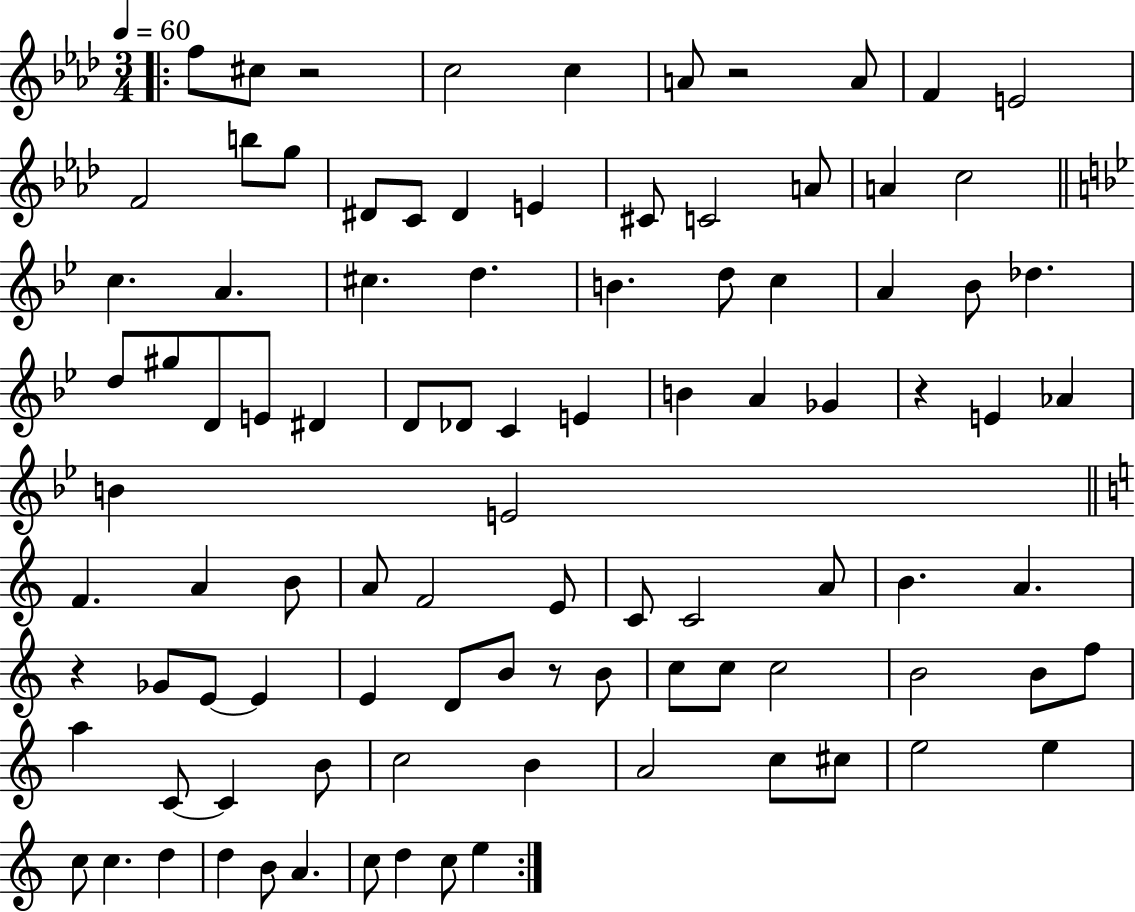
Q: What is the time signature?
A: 3/4